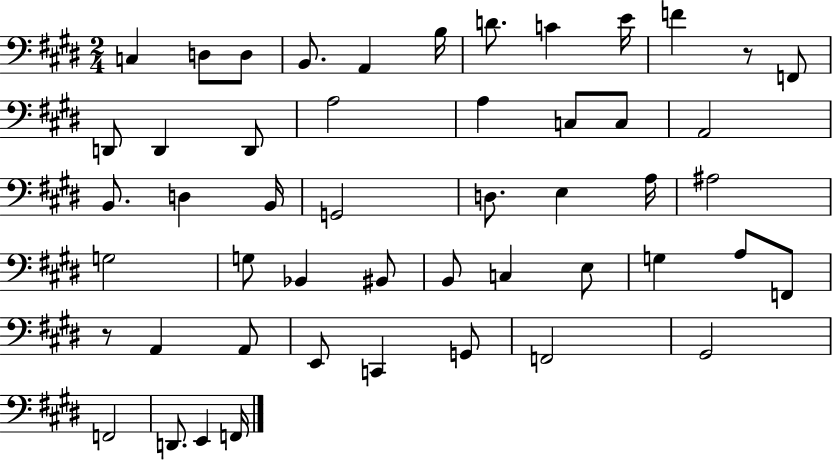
{
  \clef bass
  \numericTimeSignature
  \time 2/4
  \key e \major
  c4 d8 d8 | b,8. a,4 b16 | d'8. c'4 e'16 | f'4 r8 f,8 | \break d,8 d,4 d,8 | a2 | a4 c8 c8 | a,2 | \break b,8. d4 b,16 | g,2 | d8. e4 a16 | ais2 | \break g2 | g8 bes,4 bis,8 | b,8 c4 e8 | g4 a8 f,8 | \break r8 a,4 a,8 | e,8 c,4 g,8 | f,2 | gis,2 | \break f,2 | d,8. e,4 f,16 | \bar "|."
}